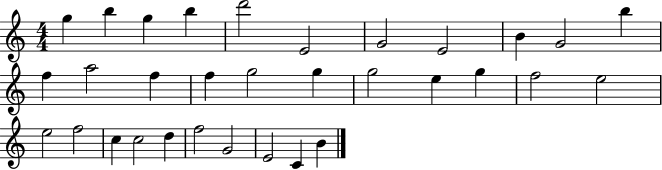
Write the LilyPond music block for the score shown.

{
  \clef treble
  \numericTimeSignature
  \time 4/4
  \key c \major
  g''4 b''4 g''4 b''4 | d'''2 e'2 | g'2 e'2 | b'4 g'2 b''4 | \break f''4 a''2 f''4 | f''4 g''2 g''4 | g''2 e''4 g''4 | f''2 e''2 | \break e''2 f''2 | c''4 c''2 d''4 | f''2 g'2 | e'2 c'4 b'4 | \break \bar "|."
}